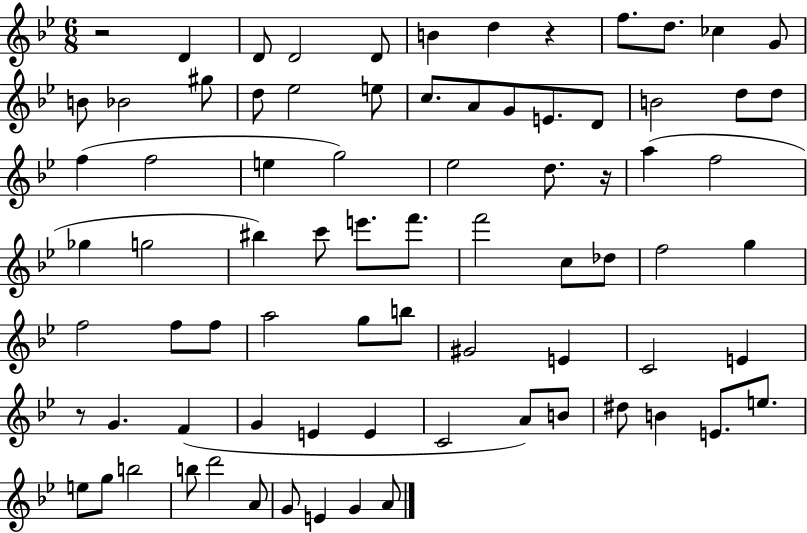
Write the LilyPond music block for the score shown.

{
  \clef treble
  \numericTimeSignature
  \time 6/8
  \key bes \major
  r2 d'4 | d'8 d'2 d'8 | b'4 d''4 r4 | f''8. d''8. ces''4 g'8 | \break b'8 bes'2 gis''8 | d''8 ees''2 e''8 | c''8. a'8 g'8 e'8. d'8 | b'2 d''8 d''8 | \break f''4( f''2 | e''4 g''2) | ees''2 d''8. r16 | a''4( f''2 | \break ges''4 g''2 | bis''4) c'''8 e'''8. f'''8. | f'''2 c''8 des''8 | f''2 g''4 | \break f''2 f''8 f''8 | a''2 g''8 b''8 | gis'2 e'4 | c'2 e'4 | \break r8 g'4. f'4( | g'4 e'4 e'4 | c'2 a'8) b'8 | dis''8 b'4 e'8. e''8. | \break e''8 g''8 b''2 | b''8 d'''2 a'8 | g'8 e'4 g'4 a'8 | \bar "|."
}